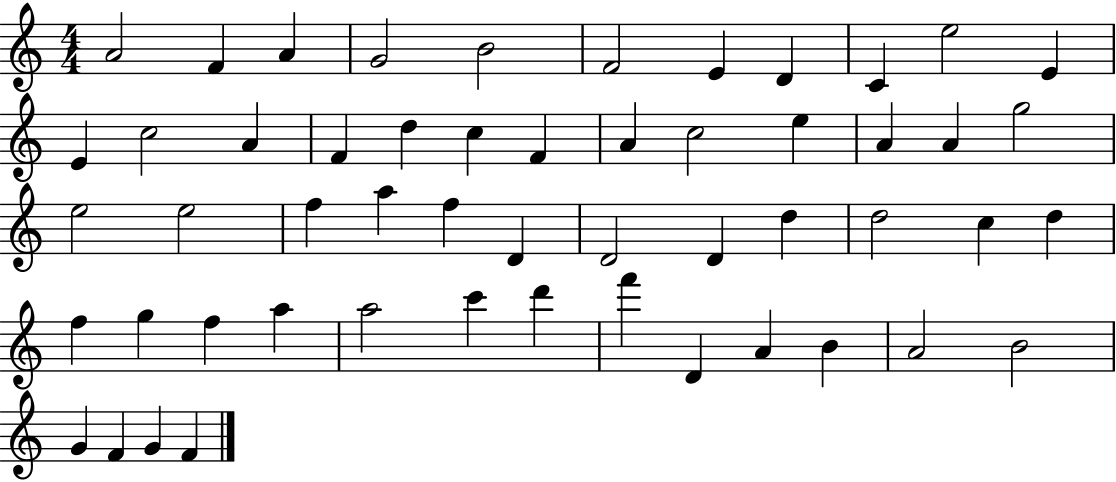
A4/h F4/q A4/q G4/h B4/h F4/h E4/q D4/q C4/q E5/h E4/q E4/q C5/h A4/q F4/q D5/q C5/q F4/q A4/q C5/h E5/q A4/q A4/q G5/h E5/h E5/h F5/q A5/q F5/q D4/q D4/h D4/q D5/q D5/h C5/q D5/q F5/q G5/q F5/q A5/q A5/h C6/q D6/q F6/q D4/q A4/q B4/q A4/h B4/h G4/q F4/q G4/q F4/q